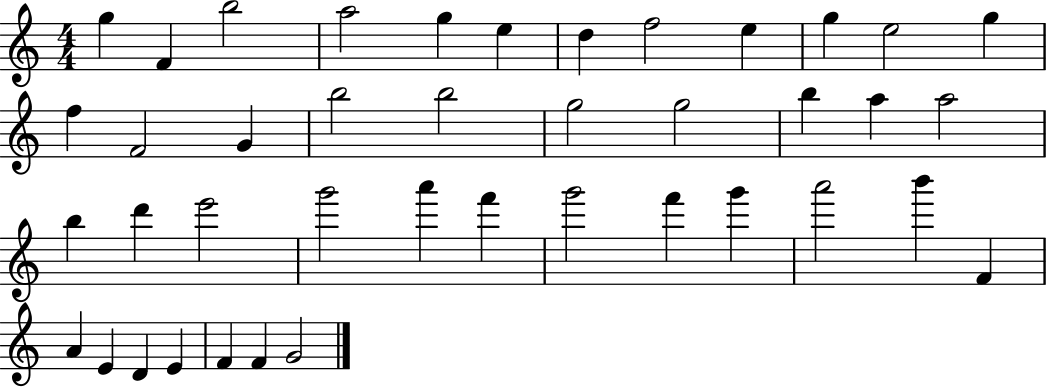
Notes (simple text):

G5/q F4/q B5/h A5/h G5/q E5/q D5/q F5/h E5/q G5/q E5/h G5/q F5/q F4/h G4/q B5/h B5/h G5/h G5/h B5/q A5/q A5/h B5/q D6/q E6/h G6/h A6/q F6/q G6/h F6/q G6/q A6/h B6/q F4/q A4/q E4/q D4/q E4/q F4/q F4/q G4/h